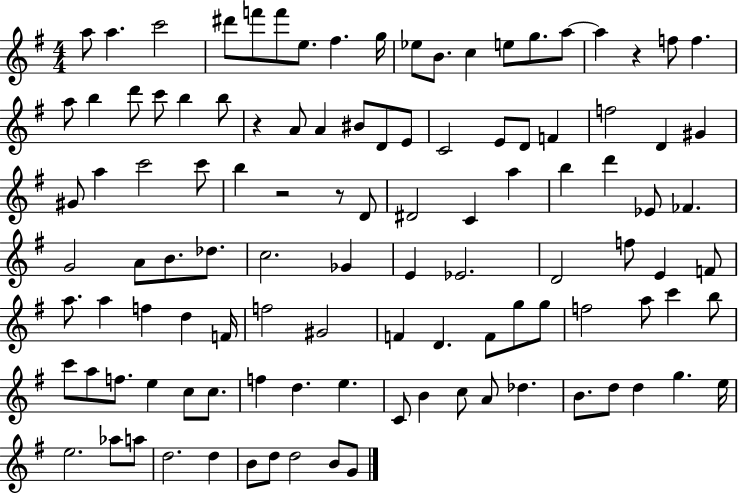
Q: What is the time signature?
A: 4/4